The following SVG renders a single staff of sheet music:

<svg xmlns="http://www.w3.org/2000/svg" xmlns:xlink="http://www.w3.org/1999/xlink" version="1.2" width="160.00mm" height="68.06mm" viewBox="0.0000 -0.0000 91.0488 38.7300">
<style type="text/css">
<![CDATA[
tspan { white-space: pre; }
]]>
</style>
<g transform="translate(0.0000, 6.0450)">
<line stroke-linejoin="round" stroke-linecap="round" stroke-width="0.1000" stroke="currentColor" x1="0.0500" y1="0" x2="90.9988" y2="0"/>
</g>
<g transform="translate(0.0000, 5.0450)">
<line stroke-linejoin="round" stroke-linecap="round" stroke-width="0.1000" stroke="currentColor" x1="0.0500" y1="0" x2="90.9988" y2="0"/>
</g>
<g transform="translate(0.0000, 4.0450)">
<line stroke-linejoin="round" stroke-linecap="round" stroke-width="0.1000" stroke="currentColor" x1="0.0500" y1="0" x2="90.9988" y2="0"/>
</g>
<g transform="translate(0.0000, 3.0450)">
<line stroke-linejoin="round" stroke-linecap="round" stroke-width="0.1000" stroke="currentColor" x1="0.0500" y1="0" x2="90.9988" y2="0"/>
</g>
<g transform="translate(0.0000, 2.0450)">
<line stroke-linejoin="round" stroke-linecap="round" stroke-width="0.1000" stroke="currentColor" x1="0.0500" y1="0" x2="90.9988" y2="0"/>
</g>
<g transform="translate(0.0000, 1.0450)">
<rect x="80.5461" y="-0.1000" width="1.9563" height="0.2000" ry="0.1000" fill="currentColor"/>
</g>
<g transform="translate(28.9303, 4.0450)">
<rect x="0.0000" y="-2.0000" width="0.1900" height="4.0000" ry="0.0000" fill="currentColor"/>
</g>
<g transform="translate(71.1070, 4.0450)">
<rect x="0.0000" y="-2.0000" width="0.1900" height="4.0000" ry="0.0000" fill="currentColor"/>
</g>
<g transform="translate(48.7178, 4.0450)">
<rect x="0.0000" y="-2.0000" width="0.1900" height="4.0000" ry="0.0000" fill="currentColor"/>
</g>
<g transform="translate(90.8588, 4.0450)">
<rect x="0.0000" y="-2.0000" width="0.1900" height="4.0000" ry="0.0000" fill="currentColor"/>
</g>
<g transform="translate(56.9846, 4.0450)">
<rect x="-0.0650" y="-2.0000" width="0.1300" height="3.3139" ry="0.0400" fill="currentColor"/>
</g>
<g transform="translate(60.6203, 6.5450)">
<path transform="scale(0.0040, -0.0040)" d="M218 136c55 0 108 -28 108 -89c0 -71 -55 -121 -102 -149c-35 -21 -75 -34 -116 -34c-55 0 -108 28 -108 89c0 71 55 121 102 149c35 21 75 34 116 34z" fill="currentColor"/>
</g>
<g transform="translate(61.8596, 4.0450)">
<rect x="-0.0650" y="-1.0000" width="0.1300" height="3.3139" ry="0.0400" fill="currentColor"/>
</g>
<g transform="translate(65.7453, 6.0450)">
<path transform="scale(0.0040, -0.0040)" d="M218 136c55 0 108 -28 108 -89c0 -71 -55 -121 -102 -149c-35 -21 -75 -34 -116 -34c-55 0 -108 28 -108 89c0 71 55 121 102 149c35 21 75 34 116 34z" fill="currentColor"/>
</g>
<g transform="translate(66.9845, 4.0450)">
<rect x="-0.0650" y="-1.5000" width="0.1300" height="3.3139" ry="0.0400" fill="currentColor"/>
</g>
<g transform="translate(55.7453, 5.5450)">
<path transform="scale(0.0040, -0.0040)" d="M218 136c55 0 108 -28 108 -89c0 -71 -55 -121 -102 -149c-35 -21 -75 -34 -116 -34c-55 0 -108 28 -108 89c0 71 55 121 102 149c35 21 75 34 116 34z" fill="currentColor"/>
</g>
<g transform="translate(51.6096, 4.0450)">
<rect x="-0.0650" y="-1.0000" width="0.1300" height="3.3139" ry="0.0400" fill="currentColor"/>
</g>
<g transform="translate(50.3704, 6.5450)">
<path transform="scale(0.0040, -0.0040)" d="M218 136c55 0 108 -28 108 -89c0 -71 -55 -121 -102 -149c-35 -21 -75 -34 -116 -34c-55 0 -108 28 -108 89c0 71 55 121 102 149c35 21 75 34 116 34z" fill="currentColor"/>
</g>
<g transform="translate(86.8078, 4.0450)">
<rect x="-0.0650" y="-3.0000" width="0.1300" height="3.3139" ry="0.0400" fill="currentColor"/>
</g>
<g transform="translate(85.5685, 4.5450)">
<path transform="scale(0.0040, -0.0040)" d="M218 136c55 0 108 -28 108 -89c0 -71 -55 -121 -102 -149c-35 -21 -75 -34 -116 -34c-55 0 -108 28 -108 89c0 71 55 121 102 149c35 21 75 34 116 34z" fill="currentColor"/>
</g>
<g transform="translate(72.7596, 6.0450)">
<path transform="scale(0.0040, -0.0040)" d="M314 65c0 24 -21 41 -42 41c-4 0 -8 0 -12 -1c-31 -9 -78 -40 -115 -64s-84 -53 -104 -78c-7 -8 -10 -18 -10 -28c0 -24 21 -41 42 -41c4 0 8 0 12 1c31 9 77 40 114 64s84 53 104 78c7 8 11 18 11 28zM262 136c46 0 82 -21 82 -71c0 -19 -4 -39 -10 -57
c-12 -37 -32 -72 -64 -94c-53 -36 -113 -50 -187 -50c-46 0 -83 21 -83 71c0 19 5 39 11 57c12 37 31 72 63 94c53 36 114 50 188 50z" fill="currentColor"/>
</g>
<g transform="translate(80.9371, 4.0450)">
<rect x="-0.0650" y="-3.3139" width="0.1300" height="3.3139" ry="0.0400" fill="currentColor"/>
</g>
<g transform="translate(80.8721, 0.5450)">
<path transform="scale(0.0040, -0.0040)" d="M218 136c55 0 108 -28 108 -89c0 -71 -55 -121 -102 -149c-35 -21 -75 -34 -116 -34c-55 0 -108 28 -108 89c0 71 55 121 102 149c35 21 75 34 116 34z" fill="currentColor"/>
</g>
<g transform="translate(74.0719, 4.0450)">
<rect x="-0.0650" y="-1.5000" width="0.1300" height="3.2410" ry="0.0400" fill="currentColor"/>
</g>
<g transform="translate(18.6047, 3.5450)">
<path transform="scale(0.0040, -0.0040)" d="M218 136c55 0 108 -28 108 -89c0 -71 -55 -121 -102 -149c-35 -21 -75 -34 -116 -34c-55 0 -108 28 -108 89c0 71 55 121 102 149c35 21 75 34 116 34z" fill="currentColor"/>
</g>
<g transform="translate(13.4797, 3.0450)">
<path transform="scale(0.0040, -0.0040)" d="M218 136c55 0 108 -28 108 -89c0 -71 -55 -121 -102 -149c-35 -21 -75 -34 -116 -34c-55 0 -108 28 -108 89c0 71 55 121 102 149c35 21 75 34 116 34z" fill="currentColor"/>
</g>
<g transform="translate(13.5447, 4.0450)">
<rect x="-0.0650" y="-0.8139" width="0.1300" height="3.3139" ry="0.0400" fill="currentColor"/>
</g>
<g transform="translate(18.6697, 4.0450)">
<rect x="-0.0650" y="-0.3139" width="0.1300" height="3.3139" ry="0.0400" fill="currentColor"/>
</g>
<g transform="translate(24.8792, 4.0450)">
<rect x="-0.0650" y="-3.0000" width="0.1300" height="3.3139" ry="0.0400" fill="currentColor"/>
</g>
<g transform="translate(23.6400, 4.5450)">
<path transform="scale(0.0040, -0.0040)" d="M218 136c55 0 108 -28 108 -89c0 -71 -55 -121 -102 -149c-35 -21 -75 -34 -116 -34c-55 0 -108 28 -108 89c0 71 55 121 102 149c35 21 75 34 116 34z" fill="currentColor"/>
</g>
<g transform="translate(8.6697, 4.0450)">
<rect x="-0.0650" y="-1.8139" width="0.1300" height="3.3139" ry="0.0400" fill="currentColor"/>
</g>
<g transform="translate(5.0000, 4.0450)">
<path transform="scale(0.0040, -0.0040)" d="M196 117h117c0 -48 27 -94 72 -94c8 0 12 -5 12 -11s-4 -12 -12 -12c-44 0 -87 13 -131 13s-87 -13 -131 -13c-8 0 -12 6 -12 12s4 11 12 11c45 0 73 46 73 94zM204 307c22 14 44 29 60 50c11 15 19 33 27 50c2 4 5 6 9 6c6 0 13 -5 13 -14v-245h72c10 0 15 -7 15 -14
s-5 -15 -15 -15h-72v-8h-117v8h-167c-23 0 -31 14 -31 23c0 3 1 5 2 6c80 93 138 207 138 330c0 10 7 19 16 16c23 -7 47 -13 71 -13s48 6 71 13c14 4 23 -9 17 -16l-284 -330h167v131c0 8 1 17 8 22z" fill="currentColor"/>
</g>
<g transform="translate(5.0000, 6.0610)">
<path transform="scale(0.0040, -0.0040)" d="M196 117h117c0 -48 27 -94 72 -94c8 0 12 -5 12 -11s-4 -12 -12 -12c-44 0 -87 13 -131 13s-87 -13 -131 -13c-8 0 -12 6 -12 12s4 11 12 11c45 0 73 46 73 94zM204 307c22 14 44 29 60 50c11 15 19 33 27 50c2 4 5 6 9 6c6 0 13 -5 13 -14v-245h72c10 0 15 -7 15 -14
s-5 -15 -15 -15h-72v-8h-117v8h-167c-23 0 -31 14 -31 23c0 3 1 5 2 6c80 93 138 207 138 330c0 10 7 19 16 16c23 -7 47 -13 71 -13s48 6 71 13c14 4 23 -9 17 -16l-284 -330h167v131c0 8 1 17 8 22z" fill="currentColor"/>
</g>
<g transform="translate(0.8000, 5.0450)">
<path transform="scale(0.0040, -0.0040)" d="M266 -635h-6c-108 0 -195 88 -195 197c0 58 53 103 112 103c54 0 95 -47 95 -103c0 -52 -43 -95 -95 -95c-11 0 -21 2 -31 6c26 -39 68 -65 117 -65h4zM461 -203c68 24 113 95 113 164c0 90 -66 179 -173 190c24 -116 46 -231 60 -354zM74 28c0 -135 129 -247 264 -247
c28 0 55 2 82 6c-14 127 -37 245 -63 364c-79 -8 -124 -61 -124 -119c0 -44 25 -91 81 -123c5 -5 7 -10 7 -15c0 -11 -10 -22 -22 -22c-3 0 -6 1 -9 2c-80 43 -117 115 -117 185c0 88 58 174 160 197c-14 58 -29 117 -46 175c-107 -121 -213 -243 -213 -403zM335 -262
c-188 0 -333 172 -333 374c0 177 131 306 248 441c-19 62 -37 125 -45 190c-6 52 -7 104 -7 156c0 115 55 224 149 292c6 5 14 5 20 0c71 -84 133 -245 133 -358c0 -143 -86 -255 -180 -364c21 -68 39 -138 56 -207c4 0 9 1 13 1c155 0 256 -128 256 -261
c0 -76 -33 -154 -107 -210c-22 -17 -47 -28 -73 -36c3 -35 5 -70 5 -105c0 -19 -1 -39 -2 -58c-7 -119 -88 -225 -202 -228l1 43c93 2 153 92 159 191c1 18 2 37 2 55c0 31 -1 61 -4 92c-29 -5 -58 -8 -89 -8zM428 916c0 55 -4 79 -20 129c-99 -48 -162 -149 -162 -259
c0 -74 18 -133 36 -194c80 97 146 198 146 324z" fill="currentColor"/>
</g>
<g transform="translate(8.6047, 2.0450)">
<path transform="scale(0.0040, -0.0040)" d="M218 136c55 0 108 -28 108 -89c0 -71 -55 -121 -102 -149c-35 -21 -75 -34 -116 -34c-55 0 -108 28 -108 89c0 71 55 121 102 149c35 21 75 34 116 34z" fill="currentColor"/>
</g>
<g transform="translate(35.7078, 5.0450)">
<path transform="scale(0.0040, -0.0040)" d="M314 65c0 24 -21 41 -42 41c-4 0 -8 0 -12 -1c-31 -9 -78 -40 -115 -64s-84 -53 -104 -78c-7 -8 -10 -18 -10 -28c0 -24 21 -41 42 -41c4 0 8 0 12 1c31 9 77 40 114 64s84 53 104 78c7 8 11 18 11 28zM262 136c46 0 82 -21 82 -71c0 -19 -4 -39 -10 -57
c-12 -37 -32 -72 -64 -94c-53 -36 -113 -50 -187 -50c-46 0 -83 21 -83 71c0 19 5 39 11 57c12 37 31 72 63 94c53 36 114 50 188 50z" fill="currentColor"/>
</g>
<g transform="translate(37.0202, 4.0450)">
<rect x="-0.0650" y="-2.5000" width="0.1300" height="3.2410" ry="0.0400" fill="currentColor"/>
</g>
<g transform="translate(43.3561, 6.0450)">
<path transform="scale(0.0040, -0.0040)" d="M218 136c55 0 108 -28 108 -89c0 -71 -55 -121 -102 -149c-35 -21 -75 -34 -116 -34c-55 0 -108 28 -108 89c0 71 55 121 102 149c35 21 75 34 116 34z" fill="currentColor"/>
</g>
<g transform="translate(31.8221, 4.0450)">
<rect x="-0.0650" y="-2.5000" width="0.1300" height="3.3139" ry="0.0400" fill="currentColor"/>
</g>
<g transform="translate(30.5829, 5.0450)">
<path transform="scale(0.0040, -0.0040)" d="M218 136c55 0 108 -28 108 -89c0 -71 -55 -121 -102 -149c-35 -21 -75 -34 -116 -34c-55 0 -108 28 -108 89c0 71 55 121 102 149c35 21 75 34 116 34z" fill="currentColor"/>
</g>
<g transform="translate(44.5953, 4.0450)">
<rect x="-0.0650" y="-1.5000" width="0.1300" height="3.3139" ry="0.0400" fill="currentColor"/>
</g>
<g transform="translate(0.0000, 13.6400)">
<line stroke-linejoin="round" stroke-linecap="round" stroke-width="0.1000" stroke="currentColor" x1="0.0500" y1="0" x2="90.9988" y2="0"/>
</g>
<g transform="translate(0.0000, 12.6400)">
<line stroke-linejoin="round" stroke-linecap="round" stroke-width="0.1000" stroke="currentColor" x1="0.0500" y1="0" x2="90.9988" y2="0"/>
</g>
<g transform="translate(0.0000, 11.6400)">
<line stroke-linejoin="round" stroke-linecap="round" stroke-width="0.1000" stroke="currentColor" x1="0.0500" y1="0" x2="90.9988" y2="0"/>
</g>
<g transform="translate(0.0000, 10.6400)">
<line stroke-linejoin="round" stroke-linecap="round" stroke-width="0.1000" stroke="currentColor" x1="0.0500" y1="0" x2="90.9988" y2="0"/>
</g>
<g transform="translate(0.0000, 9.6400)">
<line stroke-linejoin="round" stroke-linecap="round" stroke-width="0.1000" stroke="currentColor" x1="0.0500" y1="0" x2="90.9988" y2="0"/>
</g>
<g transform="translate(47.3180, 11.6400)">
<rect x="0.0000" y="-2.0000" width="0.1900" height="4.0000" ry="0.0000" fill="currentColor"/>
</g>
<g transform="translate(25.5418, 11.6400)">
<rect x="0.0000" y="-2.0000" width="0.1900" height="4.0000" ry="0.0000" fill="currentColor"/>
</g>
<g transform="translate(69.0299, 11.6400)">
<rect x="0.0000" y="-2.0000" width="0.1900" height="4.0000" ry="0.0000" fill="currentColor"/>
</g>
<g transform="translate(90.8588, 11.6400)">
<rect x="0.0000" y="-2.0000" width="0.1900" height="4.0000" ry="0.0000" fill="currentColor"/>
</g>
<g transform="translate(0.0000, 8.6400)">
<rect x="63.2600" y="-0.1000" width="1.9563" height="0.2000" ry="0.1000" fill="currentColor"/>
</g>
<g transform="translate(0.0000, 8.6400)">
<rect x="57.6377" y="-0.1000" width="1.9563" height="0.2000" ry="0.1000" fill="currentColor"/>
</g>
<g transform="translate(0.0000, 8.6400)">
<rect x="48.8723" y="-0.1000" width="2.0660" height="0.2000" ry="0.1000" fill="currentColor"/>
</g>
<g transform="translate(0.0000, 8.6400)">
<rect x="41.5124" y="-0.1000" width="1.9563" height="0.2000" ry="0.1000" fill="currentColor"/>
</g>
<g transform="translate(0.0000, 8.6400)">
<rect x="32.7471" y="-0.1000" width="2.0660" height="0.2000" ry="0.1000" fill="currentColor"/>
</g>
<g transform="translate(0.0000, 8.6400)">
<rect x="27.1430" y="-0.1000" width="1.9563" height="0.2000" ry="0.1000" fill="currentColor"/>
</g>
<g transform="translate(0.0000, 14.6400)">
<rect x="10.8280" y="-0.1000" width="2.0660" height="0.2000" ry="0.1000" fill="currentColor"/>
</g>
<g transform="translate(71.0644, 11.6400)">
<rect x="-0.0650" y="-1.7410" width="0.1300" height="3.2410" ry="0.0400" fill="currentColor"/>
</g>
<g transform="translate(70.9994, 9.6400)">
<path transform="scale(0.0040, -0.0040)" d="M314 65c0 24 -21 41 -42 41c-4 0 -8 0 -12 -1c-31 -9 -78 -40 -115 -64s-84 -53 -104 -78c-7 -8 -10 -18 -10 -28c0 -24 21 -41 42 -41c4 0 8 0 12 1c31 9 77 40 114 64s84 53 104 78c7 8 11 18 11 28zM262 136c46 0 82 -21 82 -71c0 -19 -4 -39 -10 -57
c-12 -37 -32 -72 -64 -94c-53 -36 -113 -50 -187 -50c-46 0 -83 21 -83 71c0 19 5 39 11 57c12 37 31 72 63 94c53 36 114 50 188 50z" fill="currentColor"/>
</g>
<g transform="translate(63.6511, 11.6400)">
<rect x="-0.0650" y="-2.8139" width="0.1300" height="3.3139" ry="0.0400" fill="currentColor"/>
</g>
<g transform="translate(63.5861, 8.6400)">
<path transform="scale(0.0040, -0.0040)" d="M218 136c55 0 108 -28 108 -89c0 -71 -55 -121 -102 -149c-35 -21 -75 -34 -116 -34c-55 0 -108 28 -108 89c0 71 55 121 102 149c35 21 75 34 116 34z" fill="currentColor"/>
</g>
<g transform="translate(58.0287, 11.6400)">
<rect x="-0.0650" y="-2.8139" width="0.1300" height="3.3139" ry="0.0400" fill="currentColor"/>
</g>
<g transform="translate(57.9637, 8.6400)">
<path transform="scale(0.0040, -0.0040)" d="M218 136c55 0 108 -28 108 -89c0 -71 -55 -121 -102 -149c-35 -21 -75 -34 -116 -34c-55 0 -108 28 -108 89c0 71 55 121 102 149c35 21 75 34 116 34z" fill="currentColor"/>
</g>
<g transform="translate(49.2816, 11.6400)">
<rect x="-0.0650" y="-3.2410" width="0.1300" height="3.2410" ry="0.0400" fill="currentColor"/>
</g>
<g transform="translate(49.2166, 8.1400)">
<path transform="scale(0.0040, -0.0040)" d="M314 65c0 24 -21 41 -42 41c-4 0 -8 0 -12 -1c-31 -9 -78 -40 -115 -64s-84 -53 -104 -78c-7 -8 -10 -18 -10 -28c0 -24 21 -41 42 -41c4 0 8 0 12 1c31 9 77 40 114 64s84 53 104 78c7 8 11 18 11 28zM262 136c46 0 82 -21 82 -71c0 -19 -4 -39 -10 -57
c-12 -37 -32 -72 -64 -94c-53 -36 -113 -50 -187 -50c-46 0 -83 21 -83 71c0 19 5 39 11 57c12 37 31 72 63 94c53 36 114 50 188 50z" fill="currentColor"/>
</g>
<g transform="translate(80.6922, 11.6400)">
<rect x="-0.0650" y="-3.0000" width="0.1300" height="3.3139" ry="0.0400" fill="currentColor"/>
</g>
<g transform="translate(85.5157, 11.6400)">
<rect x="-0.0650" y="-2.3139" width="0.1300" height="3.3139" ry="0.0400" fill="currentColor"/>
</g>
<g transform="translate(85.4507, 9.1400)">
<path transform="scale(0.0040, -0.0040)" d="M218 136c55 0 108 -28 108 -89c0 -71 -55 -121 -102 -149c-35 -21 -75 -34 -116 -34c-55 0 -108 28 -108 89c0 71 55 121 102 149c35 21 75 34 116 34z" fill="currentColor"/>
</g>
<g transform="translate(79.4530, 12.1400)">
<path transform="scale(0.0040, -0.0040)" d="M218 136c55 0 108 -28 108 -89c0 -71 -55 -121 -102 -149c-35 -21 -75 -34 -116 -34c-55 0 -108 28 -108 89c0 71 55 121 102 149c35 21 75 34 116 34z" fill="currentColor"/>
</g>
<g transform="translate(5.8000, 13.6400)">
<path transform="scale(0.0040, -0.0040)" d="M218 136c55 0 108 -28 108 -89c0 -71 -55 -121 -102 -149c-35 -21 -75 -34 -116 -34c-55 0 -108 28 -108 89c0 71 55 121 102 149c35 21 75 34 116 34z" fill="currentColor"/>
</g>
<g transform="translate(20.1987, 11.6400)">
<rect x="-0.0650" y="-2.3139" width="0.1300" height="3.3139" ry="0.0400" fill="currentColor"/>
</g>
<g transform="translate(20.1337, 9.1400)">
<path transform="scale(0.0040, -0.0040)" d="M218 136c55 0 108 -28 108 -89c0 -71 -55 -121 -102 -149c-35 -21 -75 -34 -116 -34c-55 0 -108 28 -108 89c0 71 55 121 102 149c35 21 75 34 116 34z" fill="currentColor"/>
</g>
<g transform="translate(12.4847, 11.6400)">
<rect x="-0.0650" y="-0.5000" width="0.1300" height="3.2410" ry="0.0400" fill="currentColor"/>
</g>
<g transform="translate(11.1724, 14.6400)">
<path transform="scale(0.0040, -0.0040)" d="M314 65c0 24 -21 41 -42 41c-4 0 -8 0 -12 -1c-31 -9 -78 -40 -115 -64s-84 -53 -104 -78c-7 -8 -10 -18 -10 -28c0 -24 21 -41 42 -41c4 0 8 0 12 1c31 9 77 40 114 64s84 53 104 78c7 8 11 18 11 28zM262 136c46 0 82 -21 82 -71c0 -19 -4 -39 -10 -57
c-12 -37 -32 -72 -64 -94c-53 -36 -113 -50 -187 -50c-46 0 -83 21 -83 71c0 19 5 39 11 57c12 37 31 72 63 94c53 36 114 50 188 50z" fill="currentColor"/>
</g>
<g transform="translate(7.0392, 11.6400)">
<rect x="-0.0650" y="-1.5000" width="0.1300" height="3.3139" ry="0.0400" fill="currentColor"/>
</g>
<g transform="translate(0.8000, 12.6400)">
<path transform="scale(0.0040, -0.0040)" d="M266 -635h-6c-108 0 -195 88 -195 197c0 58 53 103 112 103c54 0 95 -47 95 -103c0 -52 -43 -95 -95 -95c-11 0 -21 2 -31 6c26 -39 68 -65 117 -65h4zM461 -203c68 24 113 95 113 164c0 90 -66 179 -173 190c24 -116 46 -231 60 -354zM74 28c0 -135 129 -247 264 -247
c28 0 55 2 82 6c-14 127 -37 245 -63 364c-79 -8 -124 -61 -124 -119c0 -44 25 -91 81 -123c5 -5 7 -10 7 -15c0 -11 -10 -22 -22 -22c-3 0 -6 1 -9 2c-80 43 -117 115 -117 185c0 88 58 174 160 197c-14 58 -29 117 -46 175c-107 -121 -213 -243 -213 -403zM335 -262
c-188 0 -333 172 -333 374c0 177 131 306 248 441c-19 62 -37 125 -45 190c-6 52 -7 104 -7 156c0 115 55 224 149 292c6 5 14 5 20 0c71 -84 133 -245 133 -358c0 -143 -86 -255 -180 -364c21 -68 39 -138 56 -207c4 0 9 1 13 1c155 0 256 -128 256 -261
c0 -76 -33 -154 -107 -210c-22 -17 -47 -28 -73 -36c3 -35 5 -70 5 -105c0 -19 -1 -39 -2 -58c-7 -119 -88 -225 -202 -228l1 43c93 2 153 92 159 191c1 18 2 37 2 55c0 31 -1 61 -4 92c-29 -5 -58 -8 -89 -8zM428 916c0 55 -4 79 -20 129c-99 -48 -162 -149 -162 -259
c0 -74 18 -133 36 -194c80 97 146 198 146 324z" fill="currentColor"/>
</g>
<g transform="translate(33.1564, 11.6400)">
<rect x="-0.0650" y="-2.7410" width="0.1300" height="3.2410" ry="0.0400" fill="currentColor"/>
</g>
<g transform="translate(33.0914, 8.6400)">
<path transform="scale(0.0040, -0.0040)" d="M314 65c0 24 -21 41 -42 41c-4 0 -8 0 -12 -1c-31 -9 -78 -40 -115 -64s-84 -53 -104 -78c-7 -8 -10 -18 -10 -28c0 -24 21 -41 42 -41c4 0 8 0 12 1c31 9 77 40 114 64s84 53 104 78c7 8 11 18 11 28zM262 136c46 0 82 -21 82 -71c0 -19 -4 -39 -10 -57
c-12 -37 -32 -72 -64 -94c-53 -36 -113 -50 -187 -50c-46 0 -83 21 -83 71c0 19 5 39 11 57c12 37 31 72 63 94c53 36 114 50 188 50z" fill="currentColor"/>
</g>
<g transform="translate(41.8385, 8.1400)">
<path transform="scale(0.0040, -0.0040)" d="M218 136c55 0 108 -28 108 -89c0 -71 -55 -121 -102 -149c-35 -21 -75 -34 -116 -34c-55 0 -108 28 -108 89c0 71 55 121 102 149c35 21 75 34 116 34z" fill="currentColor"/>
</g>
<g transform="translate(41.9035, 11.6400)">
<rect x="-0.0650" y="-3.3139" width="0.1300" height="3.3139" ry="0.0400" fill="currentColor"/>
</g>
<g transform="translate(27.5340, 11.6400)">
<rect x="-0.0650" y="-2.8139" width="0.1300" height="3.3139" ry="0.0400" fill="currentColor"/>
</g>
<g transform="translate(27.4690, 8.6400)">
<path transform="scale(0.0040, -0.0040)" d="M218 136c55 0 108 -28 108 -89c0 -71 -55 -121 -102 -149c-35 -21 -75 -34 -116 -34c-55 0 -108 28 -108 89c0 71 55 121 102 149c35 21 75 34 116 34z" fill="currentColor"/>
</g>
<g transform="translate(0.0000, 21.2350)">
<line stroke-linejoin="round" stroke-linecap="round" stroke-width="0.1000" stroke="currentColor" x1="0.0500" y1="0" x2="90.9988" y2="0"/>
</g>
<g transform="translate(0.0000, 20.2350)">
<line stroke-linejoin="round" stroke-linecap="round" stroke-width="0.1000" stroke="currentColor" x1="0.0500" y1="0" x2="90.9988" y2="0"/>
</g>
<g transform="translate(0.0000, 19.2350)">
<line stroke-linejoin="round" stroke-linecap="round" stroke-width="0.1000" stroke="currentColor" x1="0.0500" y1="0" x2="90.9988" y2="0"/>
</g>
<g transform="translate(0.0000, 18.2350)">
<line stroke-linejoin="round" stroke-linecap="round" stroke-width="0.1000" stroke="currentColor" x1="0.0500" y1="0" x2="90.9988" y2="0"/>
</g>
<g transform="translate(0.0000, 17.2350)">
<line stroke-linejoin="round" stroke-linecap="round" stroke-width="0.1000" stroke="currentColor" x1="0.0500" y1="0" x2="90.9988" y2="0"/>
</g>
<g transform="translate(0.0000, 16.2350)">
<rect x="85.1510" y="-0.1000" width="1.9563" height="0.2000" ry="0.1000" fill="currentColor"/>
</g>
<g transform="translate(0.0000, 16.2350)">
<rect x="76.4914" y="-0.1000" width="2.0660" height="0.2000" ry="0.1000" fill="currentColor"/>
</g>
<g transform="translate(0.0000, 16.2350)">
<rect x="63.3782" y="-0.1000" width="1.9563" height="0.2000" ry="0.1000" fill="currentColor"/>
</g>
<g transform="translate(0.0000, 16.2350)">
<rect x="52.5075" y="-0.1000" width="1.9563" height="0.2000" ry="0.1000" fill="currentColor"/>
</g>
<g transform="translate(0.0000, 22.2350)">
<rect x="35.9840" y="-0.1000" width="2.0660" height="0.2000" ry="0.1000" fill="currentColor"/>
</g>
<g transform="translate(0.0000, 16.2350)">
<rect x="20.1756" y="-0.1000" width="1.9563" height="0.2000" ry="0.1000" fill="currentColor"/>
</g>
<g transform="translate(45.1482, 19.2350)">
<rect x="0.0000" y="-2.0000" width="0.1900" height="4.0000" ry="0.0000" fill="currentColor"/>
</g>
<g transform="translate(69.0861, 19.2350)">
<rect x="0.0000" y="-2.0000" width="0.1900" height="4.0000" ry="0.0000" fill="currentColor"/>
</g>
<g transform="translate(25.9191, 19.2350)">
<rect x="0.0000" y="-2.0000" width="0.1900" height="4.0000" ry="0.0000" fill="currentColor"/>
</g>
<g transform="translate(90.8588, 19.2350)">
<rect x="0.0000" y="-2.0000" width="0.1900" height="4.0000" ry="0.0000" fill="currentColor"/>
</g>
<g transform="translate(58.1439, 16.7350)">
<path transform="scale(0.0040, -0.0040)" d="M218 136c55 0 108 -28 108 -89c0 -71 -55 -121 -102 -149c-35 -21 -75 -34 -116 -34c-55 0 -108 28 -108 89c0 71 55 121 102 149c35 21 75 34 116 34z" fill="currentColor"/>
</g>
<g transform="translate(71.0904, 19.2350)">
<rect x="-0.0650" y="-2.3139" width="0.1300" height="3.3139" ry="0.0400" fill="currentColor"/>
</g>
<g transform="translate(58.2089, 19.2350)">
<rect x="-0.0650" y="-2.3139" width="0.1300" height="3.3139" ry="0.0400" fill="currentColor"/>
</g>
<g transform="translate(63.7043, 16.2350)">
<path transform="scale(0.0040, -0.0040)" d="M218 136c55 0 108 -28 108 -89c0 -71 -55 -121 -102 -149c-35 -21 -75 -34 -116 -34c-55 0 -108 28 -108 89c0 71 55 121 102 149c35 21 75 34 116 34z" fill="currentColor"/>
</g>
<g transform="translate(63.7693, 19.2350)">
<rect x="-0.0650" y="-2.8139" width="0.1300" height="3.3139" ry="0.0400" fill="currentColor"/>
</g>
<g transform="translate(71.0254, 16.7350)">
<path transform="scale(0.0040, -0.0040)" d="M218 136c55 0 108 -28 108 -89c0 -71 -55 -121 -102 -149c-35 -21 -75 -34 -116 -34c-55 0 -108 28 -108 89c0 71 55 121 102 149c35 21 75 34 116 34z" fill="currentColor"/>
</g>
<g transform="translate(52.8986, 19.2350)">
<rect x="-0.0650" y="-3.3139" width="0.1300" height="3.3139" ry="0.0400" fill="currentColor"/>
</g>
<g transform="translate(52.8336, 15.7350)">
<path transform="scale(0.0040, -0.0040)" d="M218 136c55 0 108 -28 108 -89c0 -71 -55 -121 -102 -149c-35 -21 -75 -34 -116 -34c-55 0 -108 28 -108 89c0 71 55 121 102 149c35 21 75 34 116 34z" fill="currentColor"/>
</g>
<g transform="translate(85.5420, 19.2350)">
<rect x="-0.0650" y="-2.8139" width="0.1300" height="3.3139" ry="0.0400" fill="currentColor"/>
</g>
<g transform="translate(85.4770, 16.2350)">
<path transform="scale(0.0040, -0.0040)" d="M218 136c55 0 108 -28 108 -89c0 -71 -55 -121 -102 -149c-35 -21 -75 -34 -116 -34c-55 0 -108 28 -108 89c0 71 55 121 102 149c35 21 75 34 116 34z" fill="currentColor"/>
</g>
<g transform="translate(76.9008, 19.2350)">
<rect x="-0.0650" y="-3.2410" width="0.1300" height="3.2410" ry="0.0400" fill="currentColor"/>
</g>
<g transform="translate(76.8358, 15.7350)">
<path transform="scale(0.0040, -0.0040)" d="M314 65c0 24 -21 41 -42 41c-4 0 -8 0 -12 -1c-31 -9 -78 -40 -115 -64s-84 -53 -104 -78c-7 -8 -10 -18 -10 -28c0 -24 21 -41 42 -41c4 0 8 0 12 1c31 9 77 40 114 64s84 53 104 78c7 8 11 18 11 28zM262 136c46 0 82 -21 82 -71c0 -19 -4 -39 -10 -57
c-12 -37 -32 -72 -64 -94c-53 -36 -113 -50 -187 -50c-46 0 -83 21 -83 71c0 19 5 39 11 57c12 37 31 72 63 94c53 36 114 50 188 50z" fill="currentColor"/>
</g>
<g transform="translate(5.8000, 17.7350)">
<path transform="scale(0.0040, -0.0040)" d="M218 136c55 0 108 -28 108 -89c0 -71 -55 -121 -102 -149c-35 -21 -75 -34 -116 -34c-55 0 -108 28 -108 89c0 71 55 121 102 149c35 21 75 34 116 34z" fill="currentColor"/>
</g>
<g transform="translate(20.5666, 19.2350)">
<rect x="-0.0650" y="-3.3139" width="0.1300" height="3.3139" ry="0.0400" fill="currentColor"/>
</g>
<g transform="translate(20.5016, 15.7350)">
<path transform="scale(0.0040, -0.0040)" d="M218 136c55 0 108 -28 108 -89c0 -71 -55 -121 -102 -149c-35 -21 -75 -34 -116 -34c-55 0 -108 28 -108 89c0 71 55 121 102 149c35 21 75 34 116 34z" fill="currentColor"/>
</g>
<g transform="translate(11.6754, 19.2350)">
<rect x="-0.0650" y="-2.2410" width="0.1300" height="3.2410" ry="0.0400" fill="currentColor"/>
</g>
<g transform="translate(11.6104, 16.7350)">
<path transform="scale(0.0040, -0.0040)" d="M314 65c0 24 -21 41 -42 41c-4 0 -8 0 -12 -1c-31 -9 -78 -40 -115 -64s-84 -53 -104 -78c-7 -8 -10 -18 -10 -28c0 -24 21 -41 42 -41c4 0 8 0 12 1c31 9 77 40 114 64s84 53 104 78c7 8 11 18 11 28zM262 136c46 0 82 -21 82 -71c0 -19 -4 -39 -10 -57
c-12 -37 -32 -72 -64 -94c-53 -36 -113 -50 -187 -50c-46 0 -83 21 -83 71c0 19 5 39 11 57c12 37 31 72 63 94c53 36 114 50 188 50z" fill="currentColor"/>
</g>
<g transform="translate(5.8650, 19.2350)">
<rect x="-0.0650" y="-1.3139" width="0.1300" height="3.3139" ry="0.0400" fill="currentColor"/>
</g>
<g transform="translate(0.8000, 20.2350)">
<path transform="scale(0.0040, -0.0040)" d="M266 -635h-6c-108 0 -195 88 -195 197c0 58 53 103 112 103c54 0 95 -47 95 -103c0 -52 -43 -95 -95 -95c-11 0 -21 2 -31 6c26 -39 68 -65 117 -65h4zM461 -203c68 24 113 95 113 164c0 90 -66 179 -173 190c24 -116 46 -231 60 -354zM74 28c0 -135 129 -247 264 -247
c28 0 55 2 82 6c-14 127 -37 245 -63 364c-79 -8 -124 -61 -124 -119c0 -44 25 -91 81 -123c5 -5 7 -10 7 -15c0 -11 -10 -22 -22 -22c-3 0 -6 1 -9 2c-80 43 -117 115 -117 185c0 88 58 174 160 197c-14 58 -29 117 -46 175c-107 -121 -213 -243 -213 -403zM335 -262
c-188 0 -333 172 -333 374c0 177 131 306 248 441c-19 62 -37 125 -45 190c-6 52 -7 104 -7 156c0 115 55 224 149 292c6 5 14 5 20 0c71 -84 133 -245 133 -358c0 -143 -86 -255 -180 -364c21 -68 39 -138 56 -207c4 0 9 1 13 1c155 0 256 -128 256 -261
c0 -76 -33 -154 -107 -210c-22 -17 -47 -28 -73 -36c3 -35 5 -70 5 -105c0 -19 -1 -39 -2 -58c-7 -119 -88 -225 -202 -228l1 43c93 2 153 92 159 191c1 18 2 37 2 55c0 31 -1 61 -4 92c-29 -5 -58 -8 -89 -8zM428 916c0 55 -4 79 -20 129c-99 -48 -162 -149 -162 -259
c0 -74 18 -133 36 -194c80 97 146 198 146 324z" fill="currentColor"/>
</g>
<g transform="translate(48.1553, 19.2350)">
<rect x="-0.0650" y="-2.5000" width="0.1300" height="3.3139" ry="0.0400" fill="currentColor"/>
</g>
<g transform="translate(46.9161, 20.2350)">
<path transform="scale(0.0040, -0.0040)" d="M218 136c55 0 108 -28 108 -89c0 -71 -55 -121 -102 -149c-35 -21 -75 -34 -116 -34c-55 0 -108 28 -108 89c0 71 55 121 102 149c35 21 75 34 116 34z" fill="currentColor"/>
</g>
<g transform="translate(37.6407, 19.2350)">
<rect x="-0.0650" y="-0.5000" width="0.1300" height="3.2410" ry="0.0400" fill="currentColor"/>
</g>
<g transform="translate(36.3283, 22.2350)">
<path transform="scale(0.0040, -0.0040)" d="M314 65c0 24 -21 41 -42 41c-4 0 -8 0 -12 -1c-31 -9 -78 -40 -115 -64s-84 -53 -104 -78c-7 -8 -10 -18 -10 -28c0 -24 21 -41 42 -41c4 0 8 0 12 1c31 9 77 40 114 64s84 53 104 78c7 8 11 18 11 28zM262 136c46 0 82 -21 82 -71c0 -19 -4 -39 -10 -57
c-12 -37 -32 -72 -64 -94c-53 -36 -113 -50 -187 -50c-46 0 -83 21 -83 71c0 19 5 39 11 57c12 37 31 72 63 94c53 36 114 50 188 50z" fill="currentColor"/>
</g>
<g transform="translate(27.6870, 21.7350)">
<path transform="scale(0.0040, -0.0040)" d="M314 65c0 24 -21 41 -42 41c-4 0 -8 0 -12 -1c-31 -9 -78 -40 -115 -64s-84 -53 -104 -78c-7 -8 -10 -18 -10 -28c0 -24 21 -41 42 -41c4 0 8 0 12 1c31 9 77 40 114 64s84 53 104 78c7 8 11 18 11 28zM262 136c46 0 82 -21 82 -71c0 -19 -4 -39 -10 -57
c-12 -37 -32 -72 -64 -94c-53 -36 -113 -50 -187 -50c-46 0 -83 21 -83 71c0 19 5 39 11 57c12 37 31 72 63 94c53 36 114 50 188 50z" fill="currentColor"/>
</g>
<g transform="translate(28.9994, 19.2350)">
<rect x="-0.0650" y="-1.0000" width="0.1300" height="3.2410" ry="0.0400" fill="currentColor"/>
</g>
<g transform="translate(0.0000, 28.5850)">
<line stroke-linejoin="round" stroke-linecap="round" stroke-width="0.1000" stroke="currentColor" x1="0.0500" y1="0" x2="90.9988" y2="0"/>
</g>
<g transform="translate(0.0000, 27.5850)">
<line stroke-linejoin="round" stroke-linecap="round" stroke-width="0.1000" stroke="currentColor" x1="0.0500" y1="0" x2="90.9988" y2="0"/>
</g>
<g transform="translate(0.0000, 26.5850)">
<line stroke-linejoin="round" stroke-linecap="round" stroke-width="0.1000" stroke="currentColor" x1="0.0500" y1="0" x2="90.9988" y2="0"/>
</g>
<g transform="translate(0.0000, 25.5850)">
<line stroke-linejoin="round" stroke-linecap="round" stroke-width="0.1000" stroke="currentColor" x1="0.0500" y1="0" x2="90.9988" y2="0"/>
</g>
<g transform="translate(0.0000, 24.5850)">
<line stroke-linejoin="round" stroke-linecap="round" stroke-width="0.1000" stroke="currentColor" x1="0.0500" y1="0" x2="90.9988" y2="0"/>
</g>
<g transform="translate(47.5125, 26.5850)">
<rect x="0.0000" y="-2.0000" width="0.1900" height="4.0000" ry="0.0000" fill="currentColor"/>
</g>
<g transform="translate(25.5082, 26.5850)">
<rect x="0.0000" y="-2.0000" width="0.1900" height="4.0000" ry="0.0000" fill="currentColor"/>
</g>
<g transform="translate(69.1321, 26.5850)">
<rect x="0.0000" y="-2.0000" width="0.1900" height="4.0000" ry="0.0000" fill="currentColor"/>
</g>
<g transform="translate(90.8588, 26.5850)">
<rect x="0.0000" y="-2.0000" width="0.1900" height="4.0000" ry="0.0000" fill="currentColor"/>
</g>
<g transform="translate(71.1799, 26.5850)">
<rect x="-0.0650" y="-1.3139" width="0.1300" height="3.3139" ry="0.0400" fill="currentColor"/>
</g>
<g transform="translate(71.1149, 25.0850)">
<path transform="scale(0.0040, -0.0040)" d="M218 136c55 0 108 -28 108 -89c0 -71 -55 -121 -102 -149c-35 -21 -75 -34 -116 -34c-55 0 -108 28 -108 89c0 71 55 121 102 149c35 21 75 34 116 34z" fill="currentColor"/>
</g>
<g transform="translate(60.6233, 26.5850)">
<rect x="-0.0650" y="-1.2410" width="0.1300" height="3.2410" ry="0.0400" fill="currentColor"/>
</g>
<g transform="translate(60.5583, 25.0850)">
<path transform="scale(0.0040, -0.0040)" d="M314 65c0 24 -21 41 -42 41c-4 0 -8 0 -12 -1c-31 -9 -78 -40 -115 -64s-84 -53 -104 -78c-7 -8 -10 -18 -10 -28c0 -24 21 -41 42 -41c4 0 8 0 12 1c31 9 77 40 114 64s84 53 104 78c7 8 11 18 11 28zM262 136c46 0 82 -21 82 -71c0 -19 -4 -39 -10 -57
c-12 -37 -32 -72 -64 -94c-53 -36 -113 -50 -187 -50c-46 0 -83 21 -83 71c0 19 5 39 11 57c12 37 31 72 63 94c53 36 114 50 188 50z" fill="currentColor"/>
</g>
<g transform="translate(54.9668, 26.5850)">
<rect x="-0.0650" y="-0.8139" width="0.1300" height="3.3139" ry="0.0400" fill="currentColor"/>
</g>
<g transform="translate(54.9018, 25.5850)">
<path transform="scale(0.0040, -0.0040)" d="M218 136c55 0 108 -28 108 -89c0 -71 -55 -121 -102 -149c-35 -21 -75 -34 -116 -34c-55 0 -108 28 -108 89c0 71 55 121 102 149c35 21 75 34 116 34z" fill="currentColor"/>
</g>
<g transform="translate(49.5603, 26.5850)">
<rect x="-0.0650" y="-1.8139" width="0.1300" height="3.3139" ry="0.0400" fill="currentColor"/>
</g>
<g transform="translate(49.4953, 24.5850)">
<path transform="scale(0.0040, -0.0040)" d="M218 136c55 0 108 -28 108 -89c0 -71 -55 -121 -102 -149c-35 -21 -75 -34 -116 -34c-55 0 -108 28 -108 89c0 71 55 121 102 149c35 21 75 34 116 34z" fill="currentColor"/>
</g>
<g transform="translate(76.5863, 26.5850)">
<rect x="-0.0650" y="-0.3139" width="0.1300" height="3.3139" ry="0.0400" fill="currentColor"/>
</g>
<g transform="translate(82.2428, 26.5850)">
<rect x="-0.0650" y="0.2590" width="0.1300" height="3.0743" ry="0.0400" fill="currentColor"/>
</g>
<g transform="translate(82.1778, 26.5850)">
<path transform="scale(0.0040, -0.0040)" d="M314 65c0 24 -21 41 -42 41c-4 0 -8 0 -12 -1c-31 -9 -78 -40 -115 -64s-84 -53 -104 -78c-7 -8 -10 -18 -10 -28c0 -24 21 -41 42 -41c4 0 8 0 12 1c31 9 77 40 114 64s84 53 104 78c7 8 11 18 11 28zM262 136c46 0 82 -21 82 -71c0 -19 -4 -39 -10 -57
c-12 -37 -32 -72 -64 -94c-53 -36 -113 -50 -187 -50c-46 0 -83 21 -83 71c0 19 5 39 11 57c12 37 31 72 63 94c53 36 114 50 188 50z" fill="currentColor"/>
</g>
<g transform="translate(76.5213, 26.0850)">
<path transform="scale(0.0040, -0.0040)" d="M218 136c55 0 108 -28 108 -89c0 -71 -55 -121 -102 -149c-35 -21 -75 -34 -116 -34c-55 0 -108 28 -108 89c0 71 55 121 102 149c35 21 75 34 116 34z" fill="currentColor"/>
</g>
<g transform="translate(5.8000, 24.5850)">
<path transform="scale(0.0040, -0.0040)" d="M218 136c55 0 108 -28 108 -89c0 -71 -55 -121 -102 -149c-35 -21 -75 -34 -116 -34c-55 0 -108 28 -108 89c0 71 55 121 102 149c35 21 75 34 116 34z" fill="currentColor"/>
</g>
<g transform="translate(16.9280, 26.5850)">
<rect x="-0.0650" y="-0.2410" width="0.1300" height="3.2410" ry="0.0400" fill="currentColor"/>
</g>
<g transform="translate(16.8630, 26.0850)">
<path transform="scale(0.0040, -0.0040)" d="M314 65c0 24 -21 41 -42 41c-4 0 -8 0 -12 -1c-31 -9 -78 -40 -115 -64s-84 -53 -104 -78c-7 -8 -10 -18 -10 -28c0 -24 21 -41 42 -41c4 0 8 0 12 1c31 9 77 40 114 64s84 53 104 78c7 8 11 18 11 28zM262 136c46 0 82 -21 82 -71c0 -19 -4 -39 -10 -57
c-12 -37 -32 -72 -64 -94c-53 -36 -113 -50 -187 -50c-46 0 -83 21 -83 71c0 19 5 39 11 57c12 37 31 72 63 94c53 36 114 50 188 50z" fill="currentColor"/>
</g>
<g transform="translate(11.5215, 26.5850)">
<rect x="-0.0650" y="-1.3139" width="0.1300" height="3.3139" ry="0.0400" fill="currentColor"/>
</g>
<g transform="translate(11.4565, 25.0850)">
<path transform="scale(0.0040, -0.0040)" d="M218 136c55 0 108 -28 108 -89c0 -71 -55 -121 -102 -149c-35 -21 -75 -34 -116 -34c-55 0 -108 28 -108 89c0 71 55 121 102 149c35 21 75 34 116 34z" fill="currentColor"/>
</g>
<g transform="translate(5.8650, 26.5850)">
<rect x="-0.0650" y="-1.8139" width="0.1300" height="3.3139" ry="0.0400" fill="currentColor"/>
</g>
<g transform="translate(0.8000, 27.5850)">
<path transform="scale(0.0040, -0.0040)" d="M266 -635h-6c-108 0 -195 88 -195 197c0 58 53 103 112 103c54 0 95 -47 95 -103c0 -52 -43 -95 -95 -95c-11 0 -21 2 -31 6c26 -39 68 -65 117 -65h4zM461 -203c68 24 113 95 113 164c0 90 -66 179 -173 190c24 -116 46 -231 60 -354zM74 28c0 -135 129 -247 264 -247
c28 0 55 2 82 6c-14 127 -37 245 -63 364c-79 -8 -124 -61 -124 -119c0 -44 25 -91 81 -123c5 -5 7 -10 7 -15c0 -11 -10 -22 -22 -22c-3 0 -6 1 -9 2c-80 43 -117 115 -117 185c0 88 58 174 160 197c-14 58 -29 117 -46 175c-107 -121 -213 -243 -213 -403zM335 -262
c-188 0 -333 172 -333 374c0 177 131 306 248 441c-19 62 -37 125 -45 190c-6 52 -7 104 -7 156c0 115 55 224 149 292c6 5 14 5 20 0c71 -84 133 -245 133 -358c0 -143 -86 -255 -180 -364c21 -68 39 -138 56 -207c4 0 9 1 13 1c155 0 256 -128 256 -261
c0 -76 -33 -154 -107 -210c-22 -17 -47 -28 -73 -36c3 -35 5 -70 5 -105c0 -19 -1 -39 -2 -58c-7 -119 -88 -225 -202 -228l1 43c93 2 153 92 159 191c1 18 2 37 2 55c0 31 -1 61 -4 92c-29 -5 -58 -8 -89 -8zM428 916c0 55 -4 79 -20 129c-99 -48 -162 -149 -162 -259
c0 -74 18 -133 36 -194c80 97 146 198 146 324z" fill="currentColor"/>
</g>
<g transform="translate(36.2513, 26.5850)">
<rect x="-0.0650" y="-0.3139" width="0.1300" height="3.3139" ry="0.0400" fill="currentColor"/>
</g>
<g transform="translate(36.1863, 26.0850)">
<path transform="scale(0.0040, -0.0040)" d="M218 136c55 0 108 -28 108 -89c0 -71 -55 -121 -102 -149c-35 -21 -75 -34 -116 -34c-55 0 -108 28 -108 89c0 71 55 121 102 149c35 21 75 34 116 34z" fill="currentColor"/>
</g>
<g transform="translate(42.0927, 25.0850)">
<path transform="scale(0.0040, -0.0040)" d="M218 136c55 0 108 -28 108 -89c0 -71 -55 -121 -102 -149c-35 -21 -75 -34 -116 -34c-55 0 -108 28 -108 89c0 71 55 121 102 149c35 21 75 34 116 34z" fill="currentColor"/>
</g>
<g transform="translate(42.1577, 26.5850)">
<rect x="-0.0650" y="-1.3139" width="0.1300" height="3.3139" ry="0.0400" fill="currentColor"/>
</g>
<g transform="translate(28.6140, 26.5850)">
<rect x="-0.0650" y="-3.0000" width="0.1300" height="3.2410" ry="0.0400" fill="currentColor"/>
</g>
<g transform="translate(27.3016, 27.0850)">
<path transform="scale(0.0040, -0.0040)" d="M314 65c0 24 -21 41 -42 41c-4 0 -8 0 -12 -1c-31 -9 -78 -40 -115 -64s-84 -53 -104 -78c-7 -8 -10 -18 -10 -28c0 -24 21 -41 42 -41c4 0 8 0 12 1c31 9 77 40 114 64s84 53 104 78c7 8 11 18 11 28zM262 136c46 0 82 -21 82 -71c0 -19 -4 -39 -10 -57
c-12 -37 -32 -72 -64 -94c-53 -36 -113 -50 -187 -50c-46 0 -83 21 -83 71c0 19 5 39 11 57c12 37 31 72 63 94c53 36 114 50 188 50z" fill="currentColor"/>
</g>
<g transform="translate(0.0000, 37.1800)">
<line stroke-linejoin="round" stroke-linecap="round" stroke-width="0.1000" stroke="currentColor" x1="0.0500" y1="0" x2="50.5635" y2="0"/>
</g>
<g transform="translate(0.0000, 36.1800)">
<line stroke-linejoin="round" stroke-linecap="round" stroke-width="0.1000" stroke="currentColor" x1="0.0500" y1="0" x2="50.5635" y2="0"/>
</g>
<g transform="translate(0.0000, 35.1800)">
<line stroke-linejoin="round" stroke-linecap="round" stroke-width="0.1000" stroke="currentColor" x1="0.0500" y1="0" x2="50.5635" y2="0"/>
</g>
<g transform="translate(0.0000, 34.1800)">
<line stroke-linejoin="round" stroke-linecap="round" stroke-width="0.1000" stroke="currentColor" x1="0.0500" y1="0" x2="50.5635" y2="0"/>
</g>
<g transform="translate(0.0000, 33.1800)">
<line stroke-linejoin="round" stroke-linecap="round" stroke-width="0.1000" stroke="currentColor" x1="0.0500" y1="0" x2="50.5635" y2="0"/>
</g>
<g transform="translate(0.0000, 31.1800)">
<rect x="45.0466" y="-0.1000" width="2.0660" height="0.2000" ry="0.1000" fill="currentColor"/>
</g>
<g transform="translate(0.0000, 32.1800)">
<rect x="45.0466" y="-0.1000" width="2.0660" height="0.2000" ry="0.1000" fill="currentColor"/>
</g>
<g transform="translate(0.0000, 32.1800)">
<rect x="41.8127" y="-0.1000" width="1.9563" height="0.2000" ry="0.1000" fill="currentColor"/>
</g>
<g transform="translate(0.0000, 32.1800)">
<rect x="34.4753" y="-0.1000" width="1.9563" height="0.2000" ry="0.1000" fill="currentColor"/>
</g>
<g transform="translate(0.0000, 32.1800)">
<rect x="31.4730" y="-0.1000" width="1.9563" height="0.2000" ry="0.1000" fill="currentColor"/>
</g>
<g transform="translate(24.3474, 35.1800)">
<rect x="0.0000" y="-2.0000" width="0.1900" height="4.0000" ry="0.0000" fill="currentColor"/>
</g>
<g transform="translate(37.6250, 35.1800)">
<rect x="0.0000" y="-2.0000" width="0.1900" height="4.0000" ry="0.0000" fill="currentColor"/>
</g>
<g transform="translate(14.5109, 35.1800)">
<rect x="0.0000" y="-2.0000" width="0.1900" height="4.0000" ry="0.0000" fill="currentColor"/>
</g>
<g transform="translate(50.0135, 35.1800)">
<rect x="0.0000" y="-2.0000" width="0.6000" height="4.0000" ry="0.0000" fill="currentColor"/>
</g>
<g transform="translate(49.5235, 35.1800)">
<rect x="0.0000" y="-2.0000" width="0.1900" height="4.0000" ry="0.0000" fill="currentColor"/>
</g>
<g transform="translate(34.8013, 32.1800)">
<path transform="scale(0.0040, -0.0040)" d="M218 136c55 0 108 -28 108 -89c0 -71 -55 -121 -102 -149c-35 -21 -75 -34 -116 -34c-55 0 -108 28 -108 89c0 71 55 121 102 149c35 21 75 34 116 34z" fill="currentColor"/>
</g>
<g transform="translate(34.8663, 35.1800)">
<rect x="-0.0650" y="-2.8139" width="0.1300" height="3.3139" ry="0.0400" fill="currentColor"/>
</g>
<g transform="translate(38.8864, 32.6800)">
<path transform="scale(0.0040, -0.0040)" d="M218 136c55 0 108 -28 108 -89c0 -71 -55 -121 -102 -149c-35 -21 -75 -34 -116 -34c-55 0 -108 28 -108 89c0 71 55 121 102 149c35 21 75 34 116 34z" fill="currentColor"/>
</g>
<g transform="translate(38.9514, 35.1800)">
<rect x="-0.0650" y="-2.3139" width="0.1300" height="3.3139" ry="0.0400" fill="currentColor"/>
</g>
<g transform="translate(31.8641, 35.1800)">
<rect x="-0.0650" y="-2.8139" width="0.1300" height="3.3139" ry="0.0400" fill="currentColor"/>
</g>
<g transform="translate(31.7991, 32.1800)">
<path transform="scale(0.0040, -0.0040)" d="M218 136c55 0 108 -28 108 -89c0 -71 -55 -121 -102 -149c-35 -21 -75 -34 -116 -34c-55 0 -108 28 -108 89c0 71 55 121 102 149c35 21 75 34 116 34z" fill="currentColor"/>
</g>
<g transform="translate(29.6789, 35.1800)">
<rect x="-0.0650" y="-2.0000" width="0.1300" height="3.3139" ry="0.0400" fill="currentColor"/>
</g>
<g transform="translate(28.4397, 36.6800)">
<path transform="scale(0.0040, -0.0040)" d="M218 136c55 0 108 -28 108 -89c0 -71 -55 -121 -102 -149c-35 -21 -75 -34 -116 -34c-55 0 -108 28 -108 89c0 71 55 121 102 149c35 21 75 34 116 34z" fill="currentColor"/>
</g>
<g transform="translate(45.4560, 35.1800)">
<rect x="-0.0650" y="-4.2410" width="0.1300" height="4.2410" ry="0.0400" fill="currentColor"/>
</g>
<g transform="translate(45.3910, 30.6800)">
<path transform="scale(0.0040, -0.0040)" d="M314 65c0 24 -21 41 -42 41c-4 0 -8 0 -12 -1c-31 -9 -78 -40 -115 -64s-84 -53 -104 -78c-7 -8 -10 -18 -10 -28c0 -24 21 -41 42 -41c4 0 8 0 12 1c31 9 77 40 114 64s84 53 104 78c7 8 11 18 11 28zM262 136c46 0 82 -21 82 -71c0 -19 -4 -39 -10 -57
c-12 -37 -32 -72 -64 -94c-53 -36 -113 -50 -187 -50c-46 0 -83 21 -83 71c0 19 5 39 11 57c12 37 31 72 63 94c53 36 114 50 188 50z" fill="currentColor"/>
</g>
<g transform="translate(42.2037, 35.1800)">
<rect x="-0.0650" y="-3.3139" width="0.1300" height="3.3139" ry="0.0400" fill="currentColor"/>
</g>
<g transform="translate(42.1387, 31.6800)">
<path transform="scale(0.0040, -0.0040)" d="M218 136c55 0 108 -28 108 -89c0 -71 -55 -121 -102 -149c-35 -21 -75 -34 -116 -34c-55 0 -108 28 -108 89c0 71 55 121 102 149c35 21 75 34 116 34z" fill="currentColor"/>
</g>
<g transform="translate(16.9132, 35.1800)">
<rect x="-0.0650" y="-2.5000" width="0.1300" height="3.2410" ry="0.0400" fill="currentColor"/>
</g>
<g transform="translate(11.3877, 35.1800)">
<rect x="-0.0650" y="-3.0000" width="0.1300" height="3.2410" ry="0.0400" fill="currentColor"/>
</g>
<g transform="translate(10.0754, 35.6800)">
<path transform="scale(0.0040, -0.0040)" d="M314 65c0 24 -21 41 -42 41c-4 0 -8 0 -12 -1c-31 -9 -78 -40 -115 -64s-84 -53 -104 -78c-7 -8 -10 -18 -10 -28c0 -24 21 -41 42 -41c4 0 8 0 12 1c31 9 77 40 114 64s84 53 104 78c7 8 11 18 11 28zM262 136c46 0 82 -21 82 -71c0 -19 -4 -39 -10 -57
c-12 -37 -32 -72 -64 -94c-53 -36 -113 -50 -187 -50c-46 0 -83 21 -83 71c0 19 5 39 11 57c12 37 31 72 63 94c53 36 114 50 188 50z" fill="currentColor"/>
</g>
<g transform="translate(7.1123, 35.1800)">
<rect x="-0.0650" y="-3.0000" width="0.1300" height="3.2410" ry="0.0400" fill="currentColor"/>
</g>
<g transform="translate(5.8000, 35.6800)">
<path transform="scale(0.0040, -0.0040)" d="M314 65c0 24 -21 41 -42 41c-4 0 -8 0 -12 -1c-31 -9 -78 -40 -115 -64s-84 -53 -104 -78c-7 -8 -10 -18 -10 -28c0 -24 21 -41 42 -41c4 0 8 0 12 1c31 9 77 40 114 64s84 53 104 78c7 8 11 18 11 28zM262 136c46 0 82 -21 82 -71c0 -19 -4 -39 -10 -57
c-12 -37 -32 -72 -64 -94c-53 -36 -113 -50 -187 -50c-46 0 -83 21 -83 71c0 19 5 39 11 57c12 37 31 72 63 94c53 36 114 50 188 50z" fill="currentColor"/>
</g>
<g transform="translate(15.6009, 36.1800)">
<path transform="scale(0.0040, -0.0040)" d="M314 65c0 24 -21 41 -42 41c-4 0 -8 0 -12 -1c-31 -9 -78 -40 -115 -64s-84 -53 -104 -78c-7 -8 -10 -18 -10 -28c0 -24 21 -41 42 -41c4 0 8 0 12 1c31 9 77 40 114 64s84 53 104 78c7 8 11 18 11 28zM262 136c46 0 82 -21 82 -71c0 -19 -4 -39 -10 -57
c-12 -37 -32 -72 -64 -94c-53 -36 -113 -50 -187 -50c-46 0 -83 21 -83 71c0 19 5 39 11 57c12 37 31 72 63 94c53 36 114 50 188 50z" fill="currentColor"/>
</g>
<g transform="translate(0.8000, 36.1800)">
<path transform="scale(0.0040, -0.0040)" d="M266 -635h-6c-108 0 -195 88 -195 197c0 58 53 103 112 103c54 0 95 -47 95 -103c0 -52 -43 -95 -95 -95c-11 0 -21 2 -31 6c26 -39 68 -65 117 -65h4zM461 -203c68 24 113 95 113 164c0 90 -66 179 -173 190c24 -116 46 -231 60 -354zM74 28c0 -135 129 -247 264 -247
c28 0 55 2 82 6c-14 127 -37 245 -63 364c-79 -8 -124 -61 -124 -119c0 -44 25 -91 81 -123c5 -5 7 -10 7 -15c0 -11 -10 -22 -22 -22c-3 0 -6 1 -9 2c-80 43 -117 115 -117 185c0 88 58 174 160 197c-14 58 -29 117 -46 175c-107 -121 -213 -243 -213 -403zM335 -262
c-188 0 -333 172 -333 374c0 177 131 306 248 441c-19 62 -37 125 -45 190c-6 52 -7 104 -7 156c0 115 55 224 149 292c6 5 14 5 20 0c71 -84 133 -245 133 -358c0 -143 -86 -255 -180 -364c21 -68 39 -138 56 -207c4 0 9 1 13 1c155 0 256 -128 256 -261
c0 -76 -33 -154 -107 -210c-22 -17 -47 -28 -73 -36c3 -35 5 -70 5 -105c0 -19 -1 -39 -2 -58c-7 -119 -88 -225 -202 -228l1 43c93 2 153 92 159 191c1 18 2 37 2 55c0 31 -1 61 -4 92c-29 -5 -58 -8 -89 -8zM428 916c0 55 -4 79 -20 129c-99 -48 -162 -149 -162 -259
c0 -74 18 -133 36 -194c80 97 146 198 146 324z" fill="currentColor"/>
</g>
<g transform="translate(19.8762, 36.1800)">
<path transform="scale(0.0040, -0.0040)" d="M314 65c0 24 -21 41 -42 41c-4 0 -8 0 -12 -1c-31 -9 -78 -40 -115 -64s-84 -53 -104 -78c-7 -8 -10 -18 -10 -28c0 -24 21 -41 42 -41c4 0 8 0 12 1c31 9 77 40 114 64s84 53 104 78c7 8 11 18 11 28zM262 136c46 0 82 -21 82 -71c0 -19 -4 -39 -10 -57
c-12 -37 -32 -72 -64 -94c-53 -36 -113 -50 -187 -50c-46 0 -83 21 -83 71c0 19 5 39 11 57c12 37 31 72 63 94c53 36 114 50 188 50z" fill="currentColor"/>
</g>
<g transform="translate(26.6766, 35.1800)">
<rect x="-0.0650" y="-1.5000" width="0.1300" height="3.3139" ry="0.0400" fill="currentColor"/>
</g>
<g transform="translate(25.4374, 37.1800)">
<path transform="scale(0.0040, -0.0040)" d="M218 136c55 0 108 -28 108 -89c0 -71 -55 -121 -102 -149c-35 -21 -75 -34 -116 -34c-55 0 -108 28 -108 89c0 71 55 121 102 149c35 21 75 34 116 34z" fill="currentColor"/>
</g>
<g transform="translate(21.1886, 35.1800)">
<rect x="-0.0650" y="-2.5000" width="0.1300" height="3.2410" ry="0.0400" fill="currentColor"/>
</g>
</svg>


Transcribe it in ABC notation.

X:1
T:
M:4/4
L:1/8
K:C
f2 d2 c2 A2 | G2 G4 E2 | D2 F2 D2 E2 | E4 b2 A2 |
E2 C4 g2 | a2 a4 b2 | b4 a2 a2 | f4 A2 g2 |
e2 g4 b2 | D4 C4 | G2 b2 g2 a2 | g2 b4 a2 |
f2 e2 c4 | A4 c2 e2 | f2 d2 e4 | e2 c2 B4 |
A4 A4 | G4 G4 | E2 F2 a2 a2 | g2 b2 d'4 |]